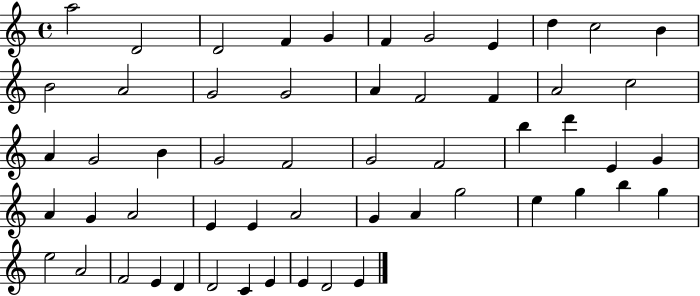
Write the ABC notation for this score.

X:1
T:
M:C
L:1/8
K:C
a4 D4 | D4 F2 G2 | F2 G4 E2 | d2 c4 B2 |
B4 A4 | G4 G4 | A2 F4 F2 | A4 c4 |
A2 G4 B2 | G4 F4 | G4 F4 | b2 d'2 E2 G2 |
A2 G2 A4 | E2 E2 A4 | G2 A2 g4 | e2 g2 b2 g2 |
e4 A4 | F4 E2 D2 | D4 C2 E2 | E2 D4 E2 |]